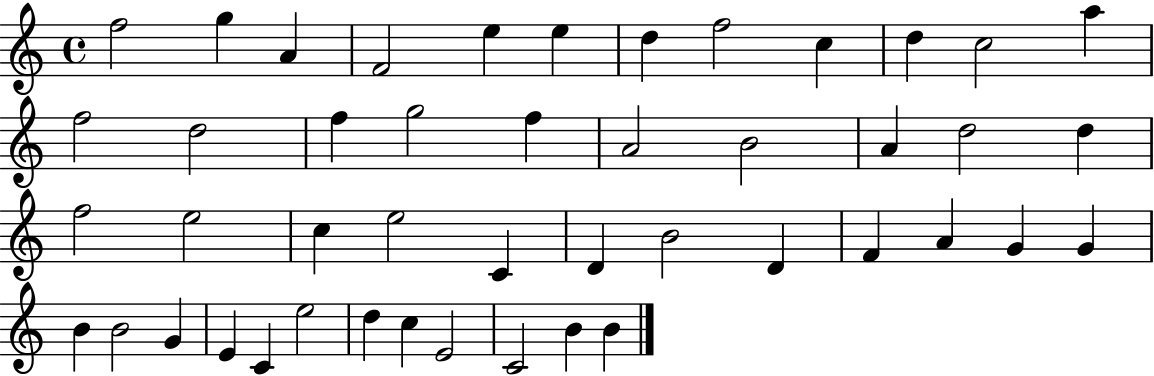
F5/h G5/q A4/q F4/h E5/q E5/q D5/q F5/h C5/q D5/q C5/h A5/q F5/h D5/h F5/q G5/h F5/q A4/h B4/h A4/q D5/h D5/q F5/h E5/h C5/q E5/h C4/q D4/q B4/h D4/q F4/q A4/q G4/q G4/q B4/q B4/h G4/q E4/q C4/q E5/h D5/q C5/q E4/h C4/h B4/q B4/q